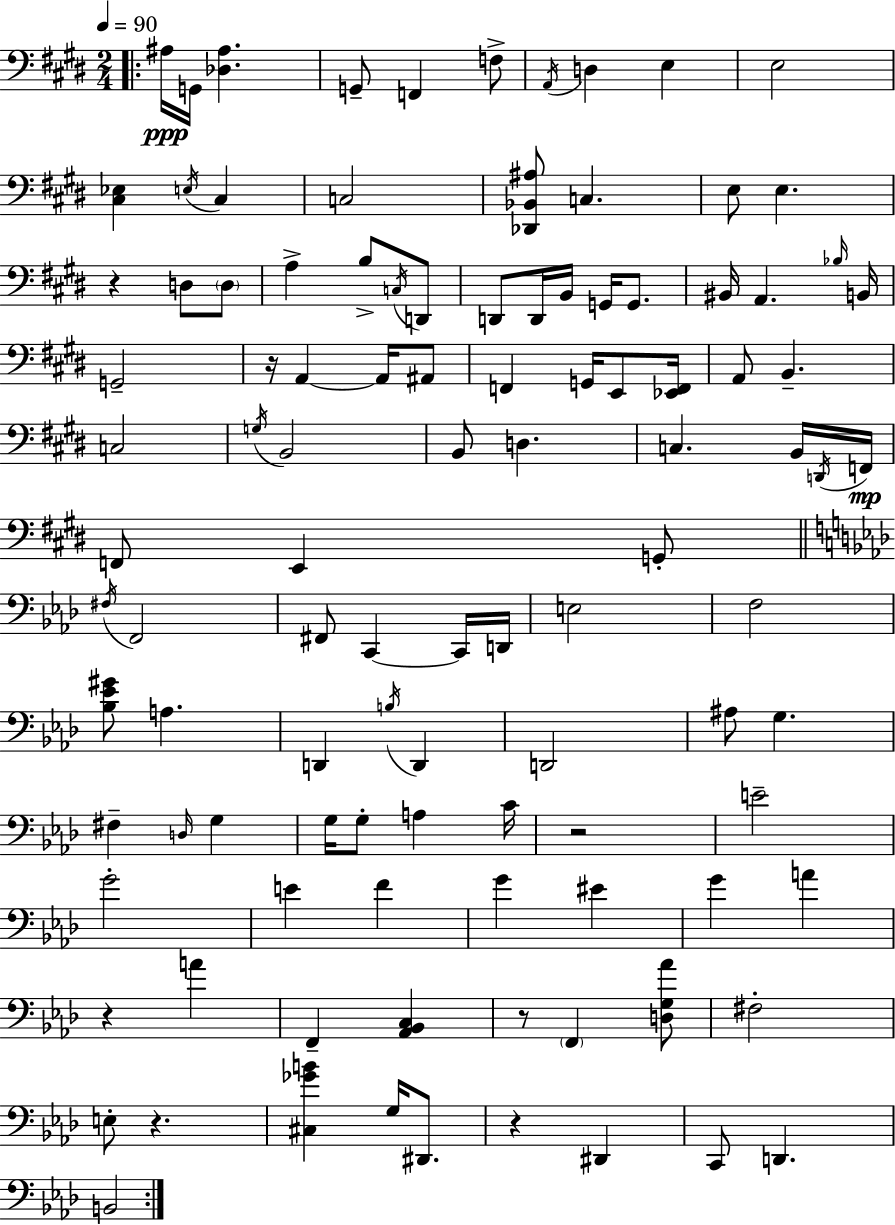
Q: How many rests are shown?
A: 7